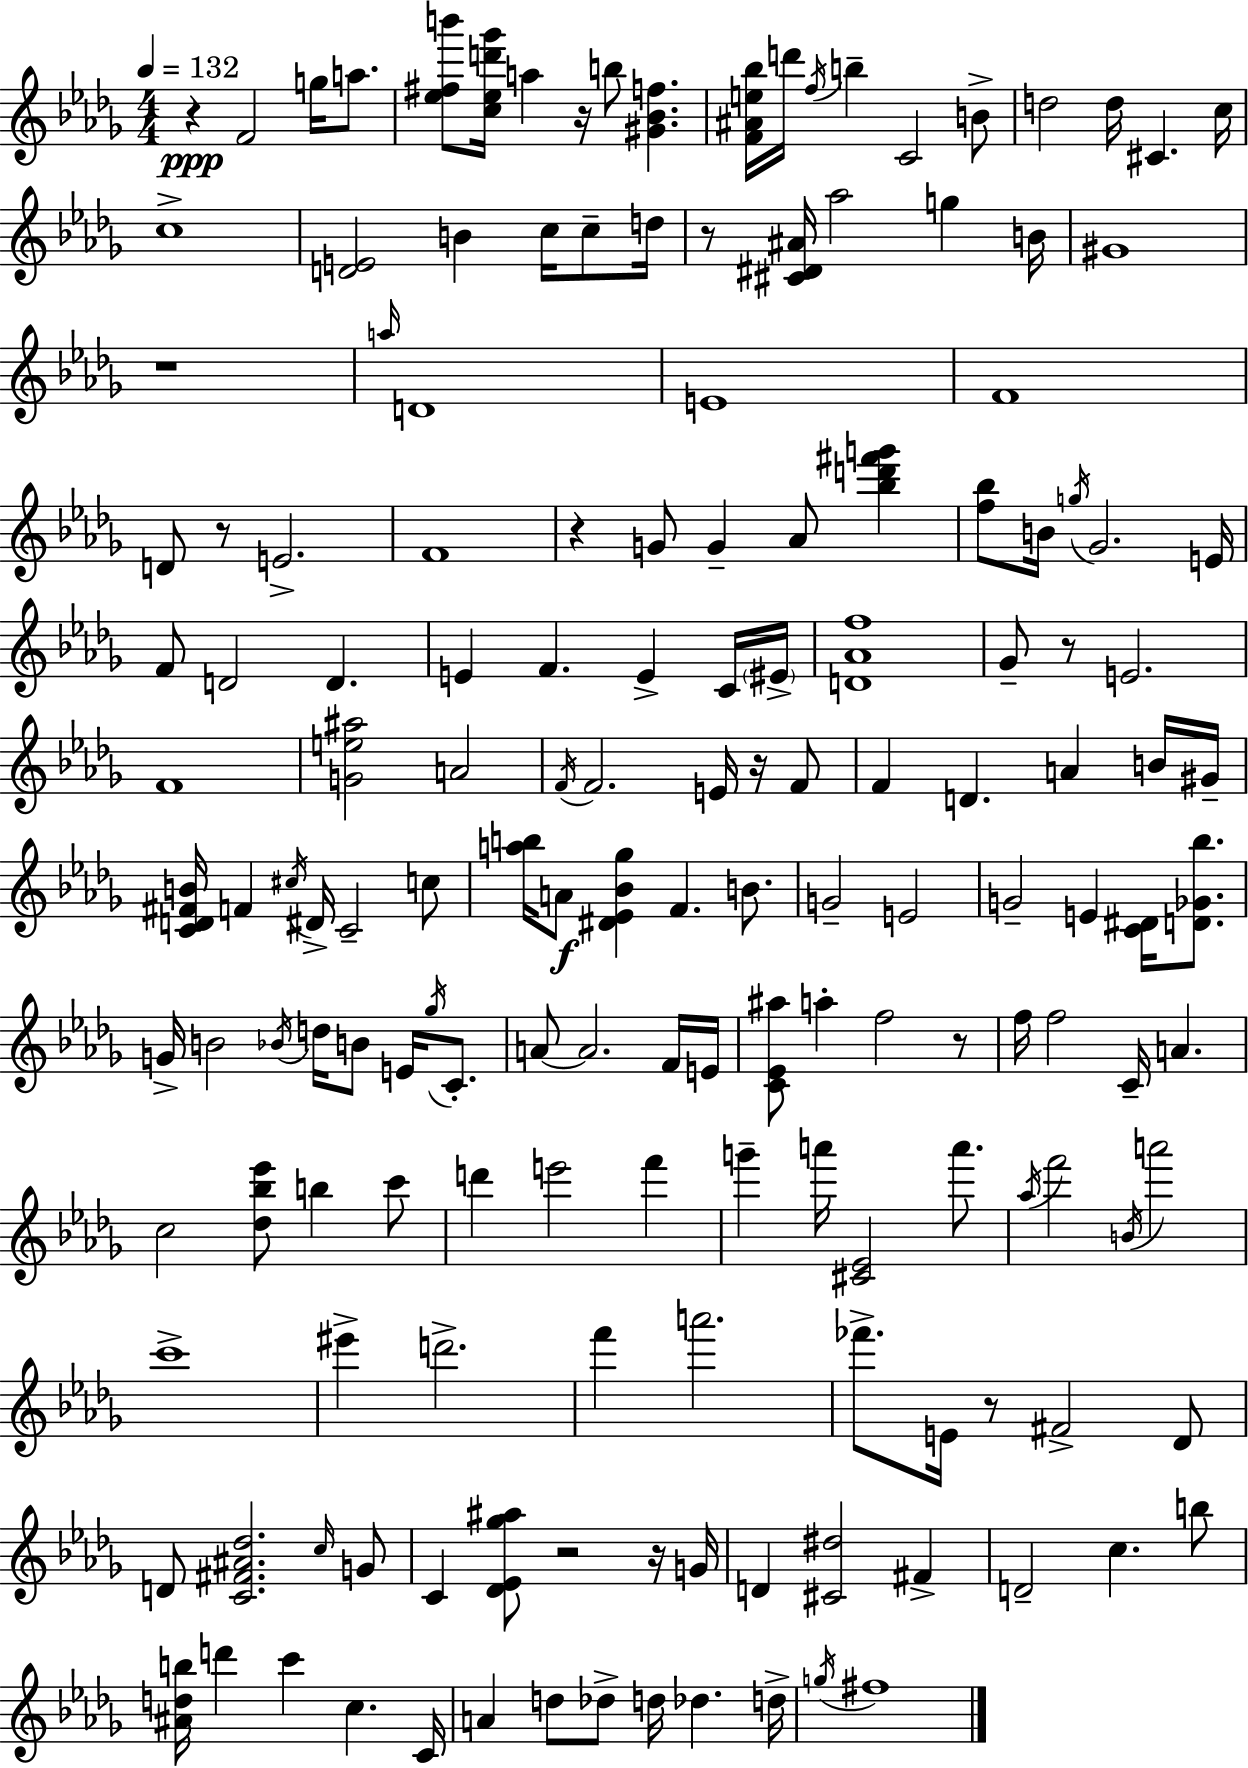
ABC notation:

X:1
T:
M:4/4
L:1/8
Q:1/4=132
K:Bbm
!ppp!z2 F4 =g/2 =a3/2 | [e^f=b'] [ce=d'g']/2 =a2 z/2 =b [^G_B=f]3 | [F^A=eb]/2 =d'/2 {/f/2} !tenuto!=b2 C4 !accent!=B | =d4 =d/2 ^C3 =c/2 |
!accent!c8 | [=D=E]4 =B2 c/2 !tenuto!c =d/2 | z [^C^D^A]/2 _a4 =g2 =B/2 | ^G8 |
z8 | {=a/2} =D8 | =E8 | F8 |
=D z !accent!=E6 | F8 | z2 =G !tenuto!=G2 A [b=d'^f'=g']2 | [fb] =B/2 {/=g/2} _G6 =E/2 |
F =D4 =D3 | =E2 F3 !accent!=E2 C/2 !accent!^E/2 | [=DAf]8 | !tenuto!G z =E6 |
F8 | [=G=e^a]4 =A4 | {/F/2} F6 =E/2 z/2 F | F2 =D3 =A2 =B/2 !tenuto!^G/2 |
[C=D^F=B]/2 =F2 {/^c/2} !accent!^D/2 !tenuto!=C4 =c | [=a=b]/2 !f!=A [^DE_Bg]2 F3 =B3/2 | !tenuto!=G4 =E4 | !tenuto!=G4 =E2 [C^D]/2 [=D_Gb]3/2 |
!accent!=G/2 =B4 {/_B/2} =d/2 =B =E/2 {/_g/2} .C3/2 | =A- =A6 F/2 =E/2 | [CE^a] .=a2 f4 z | f/2 f4 !tenuto!C/2 =A3 |
c4 [dbe'] =b2 c' | =d'2 =e'4 f'2 | !tenuto!=g'2 =a'/2 [^CE]4 =a'3/2 | {/a/2} f'4 {/=B/2} =a'4 |
!accent!c'8 | !accent!^e'2 !accent!=d'6 | f'2 =a'6 | !accent!_f'3/2 =E/2 z !accent!^F4 D |
=D [C^F^A_d]6 {c/2} =G | C2 [DEg^a] z4 z/2 =G/2 | =D2 [^C^d]4 !accent!^F2 | !tenuto!=D4 c3 =b |
[^A=d=b]/2 =d'2 c'2 c3 C/2 | =A2 =d !accent!_d =d/2 _d3 !accent!=d/2 | {/=g/2} ^f8 |]